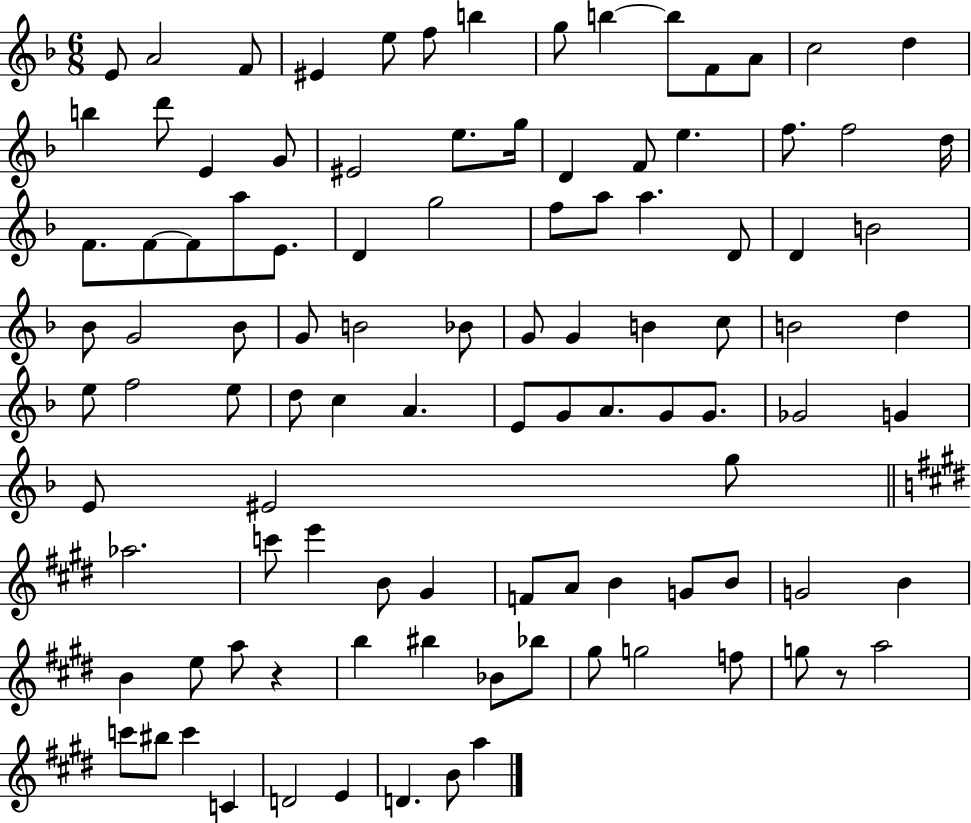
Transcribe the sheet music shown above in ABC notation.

X:1
T:
M:6/8
L:1/8
K:F
E A4 F | ^E2 =e f =b2 | g =b2- =b F A | c4 d2 |
=b2 d' E2 G | ^E4 =e3/2 g/2 | D2 F e3 | f3/2 f4 d/2 |
F3/2 F- F a E3/2 | D2 g4 | f a a3 D | D2 =B4 |
B G4 B | G =B4 _B | G G2 =B2 c | =B4 d2 |
e f4 e | d c2 A3 | E G A3/2 G G3/2 | _G4 =G2 |
E ^E4 g ||
K:E
_a6 | =c' e'2 B G2 | =F A B2 =G B | =G4 B2 |
B2 e a z2 | b2 ^b2 _B _b | g =g4 =f | =g z a4 |
=c' ^b =c'2 =C2 | =D4 E2 | =D3 B a2 |]